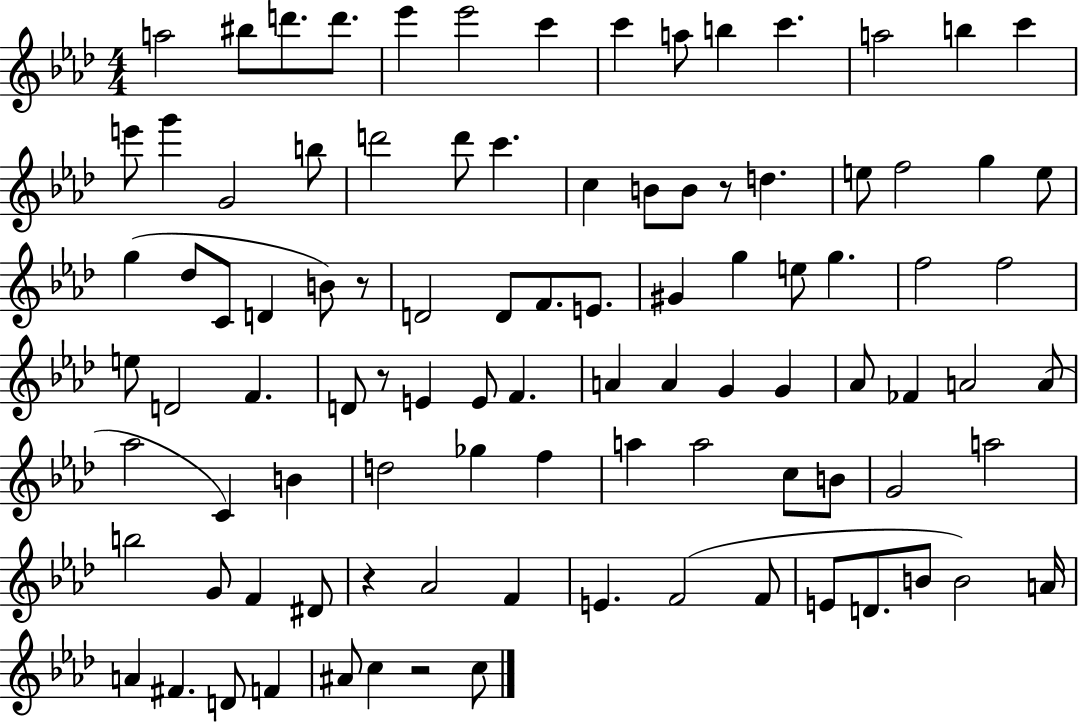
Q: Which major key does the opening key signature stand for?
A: Ab major